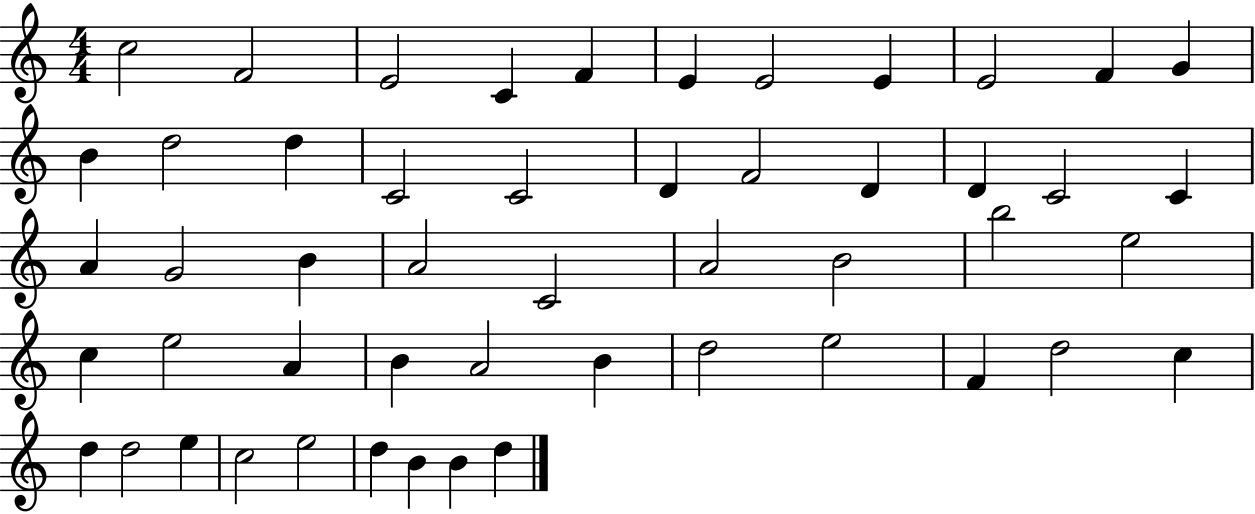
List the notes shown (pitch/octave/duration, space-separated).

C5/h F4/h E4/h C4/q F4/q E4/q E4/h E4/q E4/h F4/q G4/q B4/q D5/h D5/q C4/h C4/h D4/q F4/h D4/q D4/q C4/h C4/q A4/q G4/h B4/q A4/h C4/h A4/h B4/h B5/h E5/h C5/q E5/h A4/q B4/q A4/h B4/q D5/h E5/h F4/q D5/h C5/q D5/q D5/h E5/q C5/h E5/h D5/q B4/q B4/q D5/q